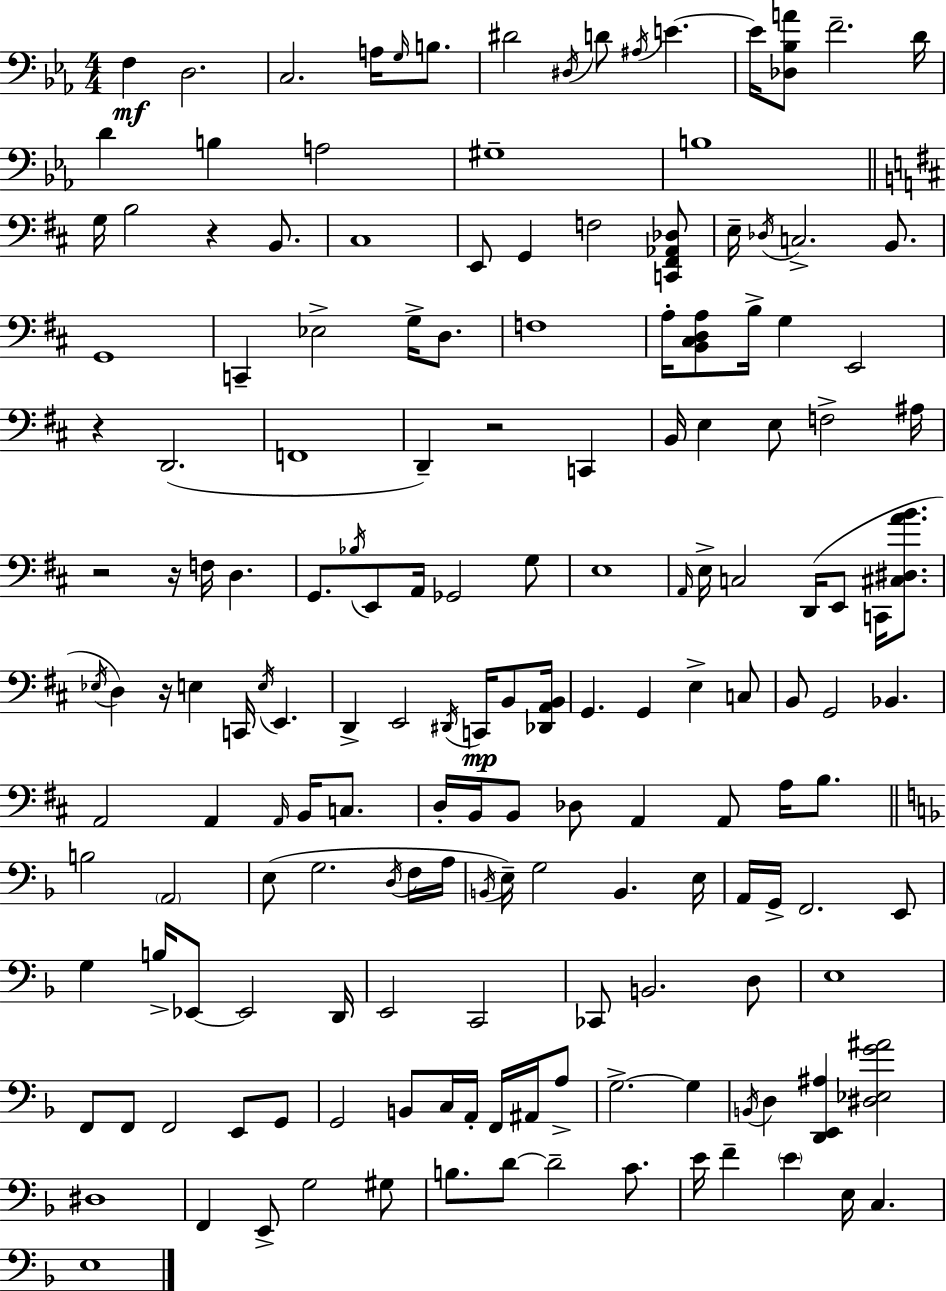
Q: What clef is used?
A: bass